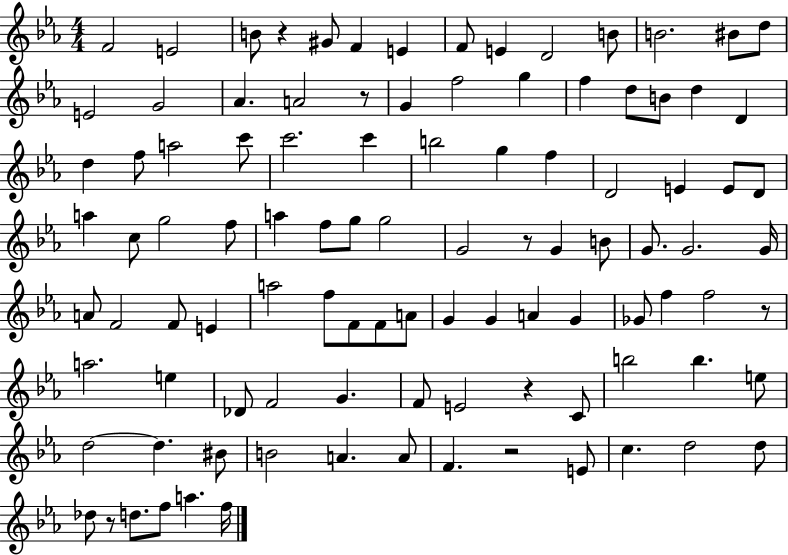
X:1
T:
M:4/4
L:1/8
K:Eb
F4 =E4 | =B z2 ^G F2 =E2 | F =E2 D4 =B | =B6 ^B d |
=E4 G4 | A3 =A4 z | G2 f4 g2 | f2 d =B d2 D2 |
d2 f =a4 c' | c'6 c'2 | =b4 g2 f2 | D4 =E2 =E D |
=a2 c g4 f | =a2 f g g4 | G4 z G2 =B | G3/2 G6 G/2 |
=A F4 F =E2 | =a4 f F F =A | G2 G2 =A2 G2 | _G f2 f4 z |
=a6 =e2 | _D F4 G3 | F =E4 z2 C | =b4 =b3 =e |
d4- d3 ^B | =B4 =A3 =A | F3 z4 =E | c3 d4 d |
_d z =d3/2 f =a3 f/2 |]